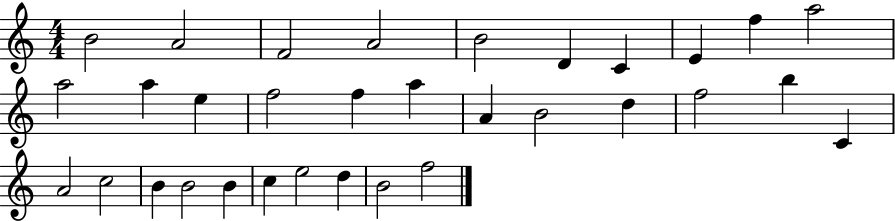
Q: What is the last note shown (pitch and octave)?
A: F5